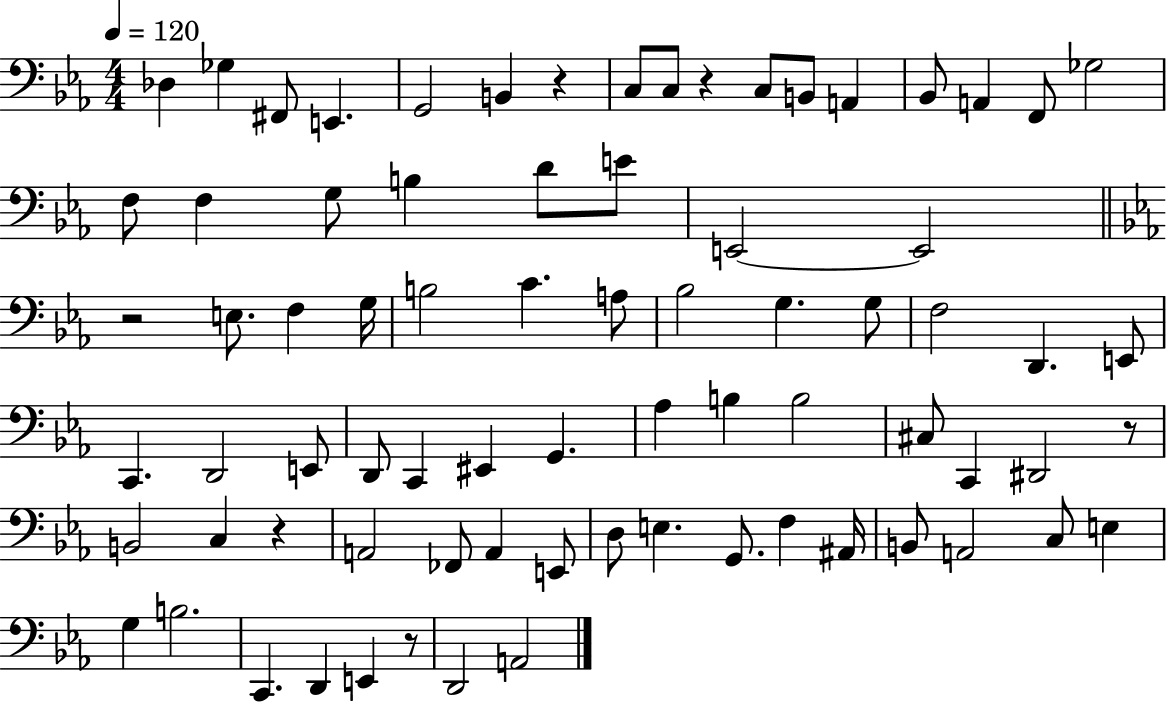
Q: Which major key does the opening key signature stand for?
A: Eb major